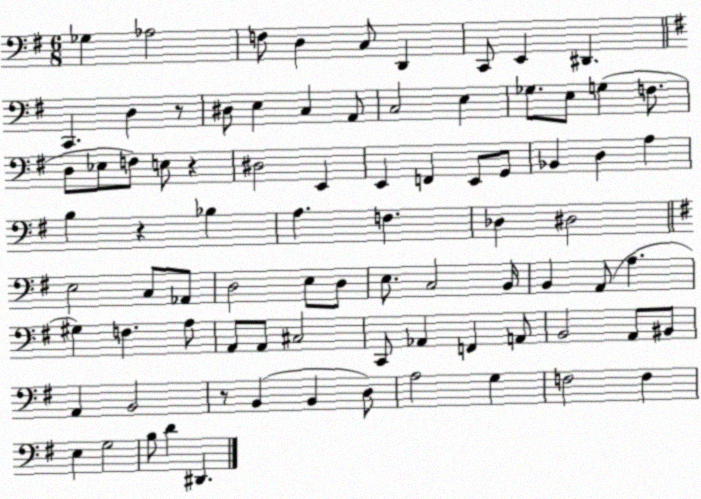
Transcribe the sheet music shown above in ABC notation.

X:1
T:
M:6/8
L:1/8
K:G clef=bass
_G,2 _A,4 | =F, D,2 C, D,,2 | C,, E,,2 ^D,,3 ||
K:G clef=bass
C,,3 D,2 z | ^D, E,2 C,2 A,, | C,4 E,2 | _G,3/2 E, (=G,2 =F,3/2 |
D, _E, =F,) =E, z2 | ^D,4 E,,2 | E,,2 =F,,2 E,, G,, | _B,,2 D,2 A,2 |
B,2 z2 _B,2 | A,3 =F,3 | _D,2 ^D,4 ||
K:Em clef=bass
E,4 C, _A,, | D,4 E, D, | E,3/2 C,4 B,,/2 | B,,2 (A,, A,3 |
^G,2) =F,3 A, | A,, A,, ^C,4 | C,, _A,,2 =F,,2 =A,, | B,,4 A,, ^B,, |
A,,2 B,,4 | z (B,,2 B,,2 D,) | A,4 G,2 | =F,4 =F,2 |
E,2 G,4 | B, D2 ^D,,3 |]